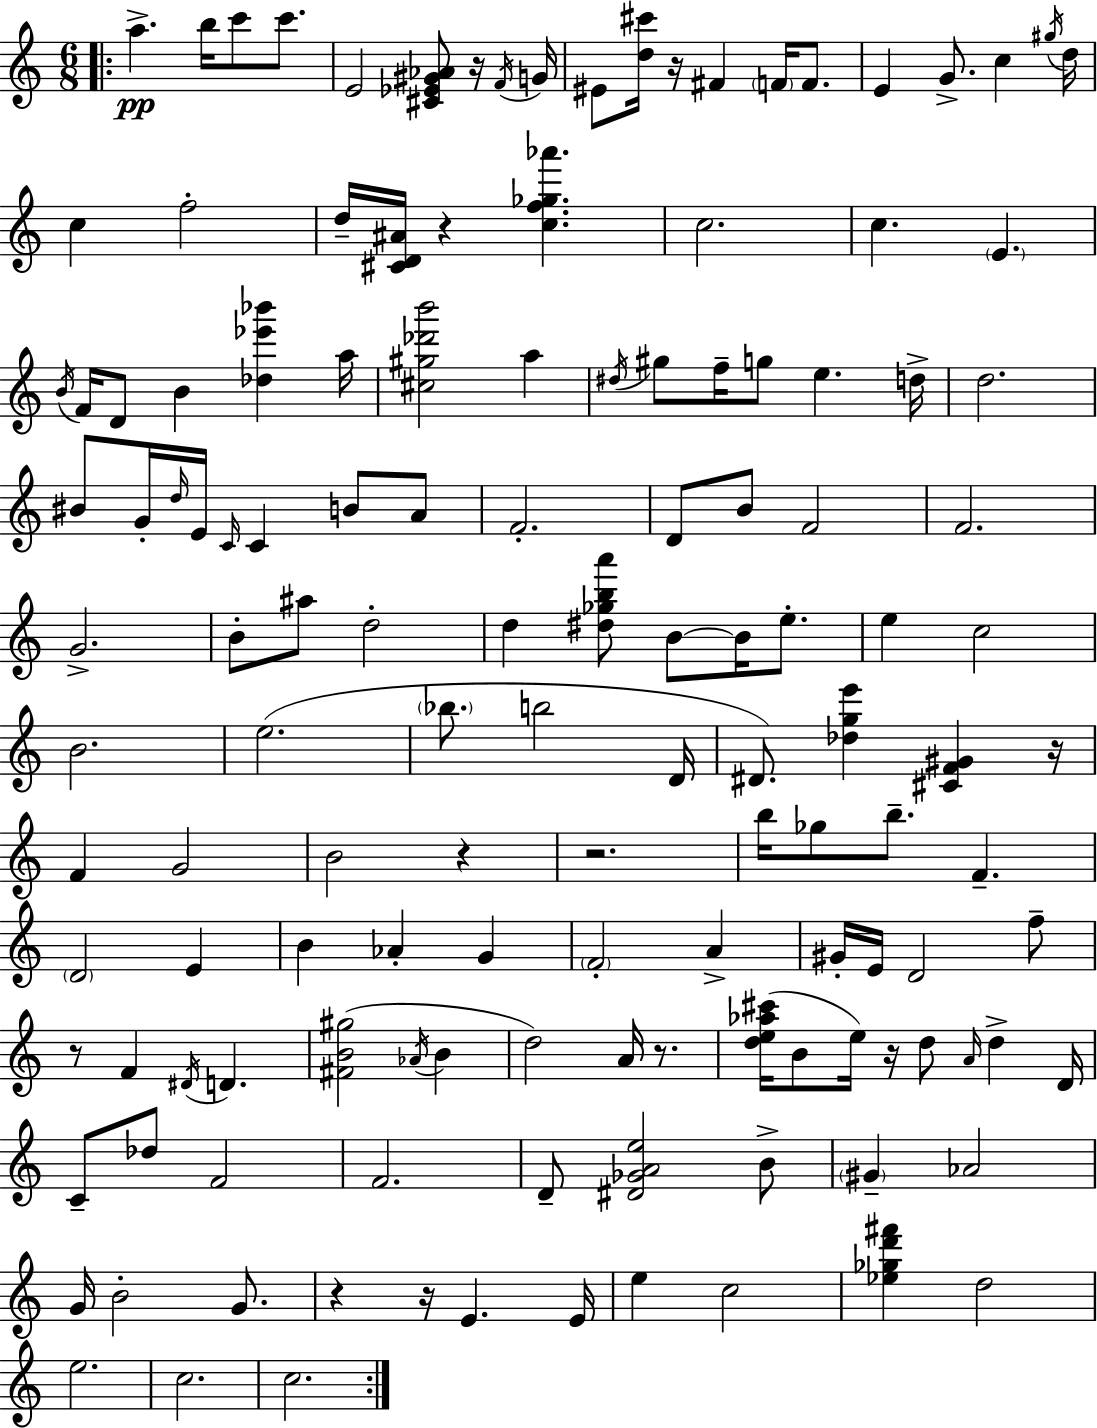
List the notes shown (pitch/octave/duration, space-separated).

A5/q. B5/s C6/e C6/e. E4/h [C#4,Eb4,G#4,Ab4]/e R/s {F4/s} G4/s E#4/e [D5,C#6]/s R/s F#4/q F4/s F4/e. E4/q G4/e. C5/q {G#5/s} D5/s C5/q F5/h D5/s [C#4,D4,A#4]/s R/q [C5,F5,Gb5,Ab6]/q. C5/h. C5/q. E4/q. {B4/s} F4/s D4/e B4/q [Db5,Eb6,Bb6]/q A5/s [C#5,G#5,Db6,B6]/h A5/q {D#5/s} G#5/e F5/s G5/e E5/q. D5/s D5/h. B#4/e G4/s {D5/s} E4/s {C4/s} C4/q B4/e A4/e F4/h. D4/e B4/e F4/h F4/h. G4/h. B4/e A#5/e D5/h D5/q [D#5,Gb5,B5,A6]/e B4/e B4/s E5/e. E5/q C5/h B4/h. E5/h. Bb5/e. B5/h D4/s D#4/e. [Db5,G5,E6]/q [C#4,F4,G#4]/q R/s F4/q G4/h B4/h R/q R/h. B5/s Gb5/e B5/e. F4/q. D4/h E4/q B4/q Ab4/q G4/q F4/h A4/q G#4/s E4/s D4/h F5/e R/e F4/q {D#4/s} D4/q. [F#4,B4,G#5]/h {Ab4/s} B4/q D5/h A4/s R/e. [D5,E5,Ab5,C#6]/s B4/e E5/s R/s D5/e {A4/s} D5/q D4/s C4/e Db5/e F4/h F4/h. D4/e [D#4,Gb4,A4,E5]/h B4/e G#4/q Ab4/h G4/s B4/h G4/e. R/q R/s E4/q. E4/s E5/q C5/h [Eb5,Gb5,D6,F#6]/q D5/h E5/h. C5/h. C5/h.